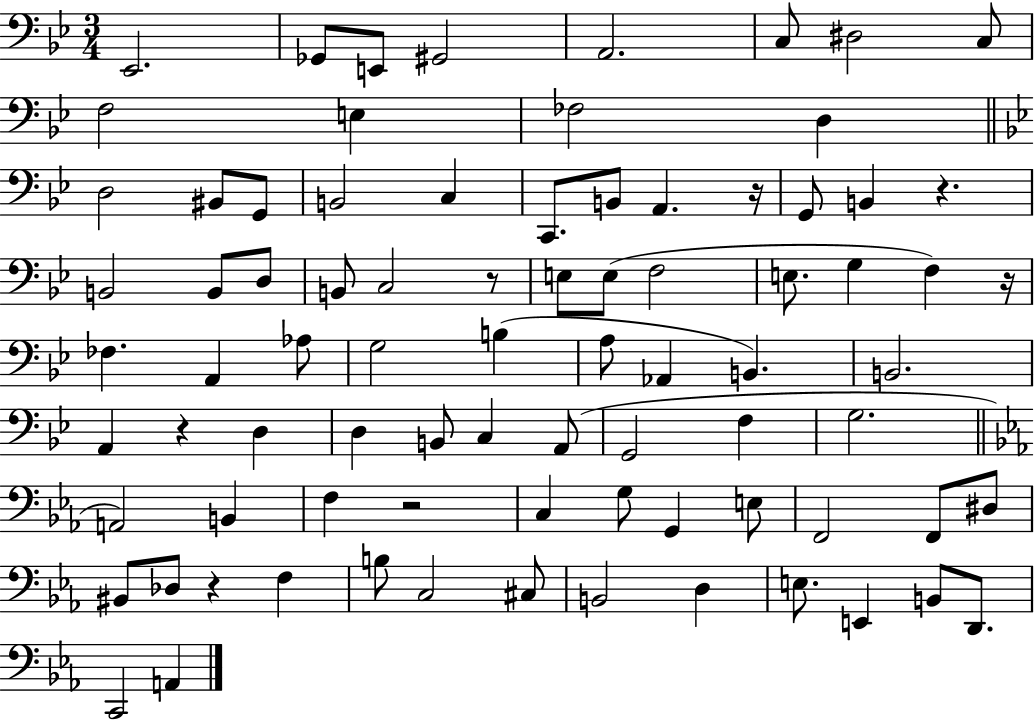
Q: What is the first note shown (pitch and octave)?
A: Eb2